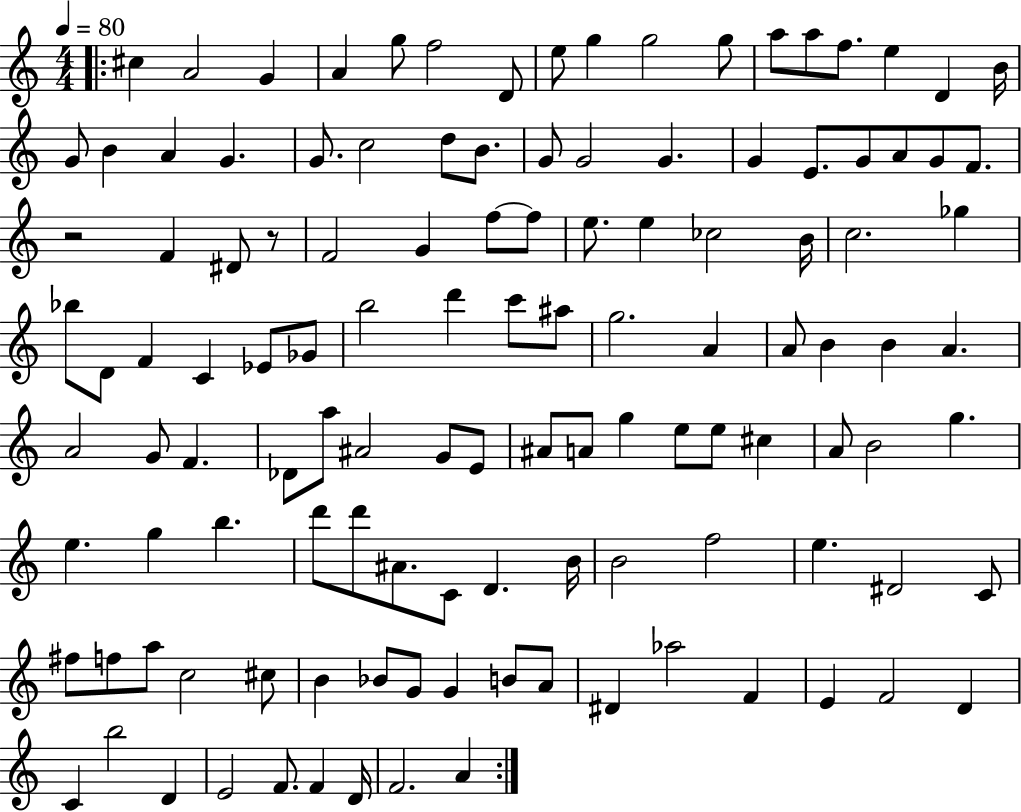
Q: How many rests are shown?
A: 2